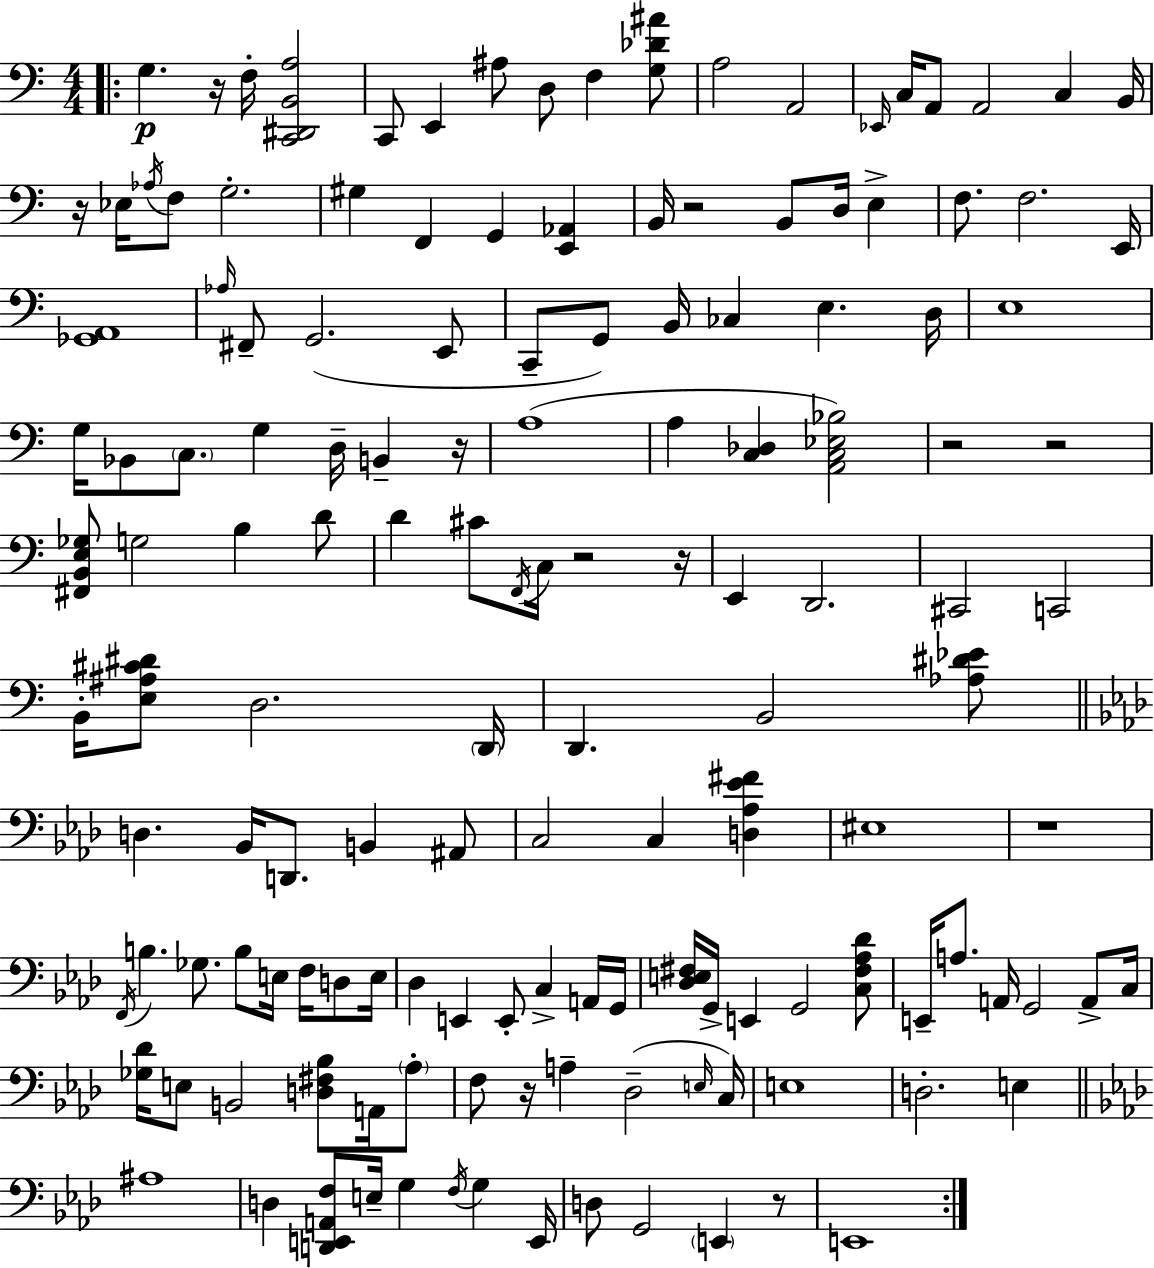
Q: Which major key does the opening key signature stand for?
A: C major